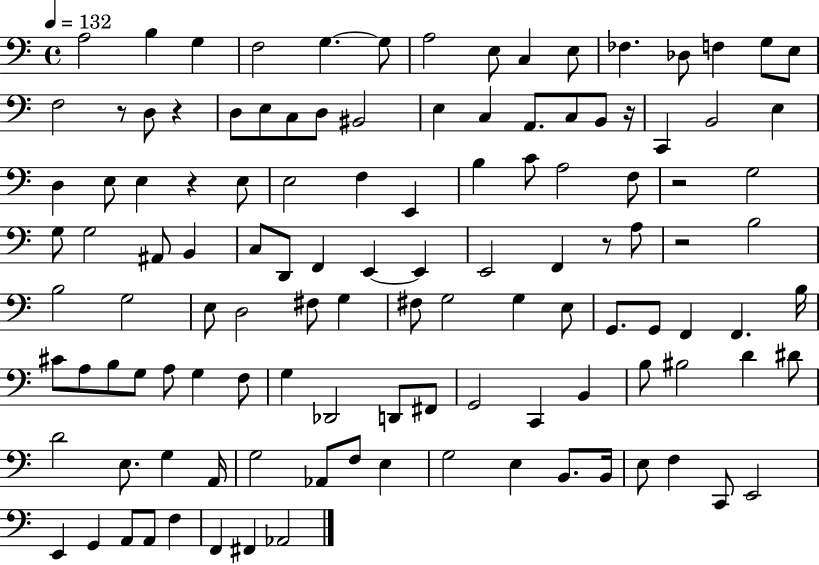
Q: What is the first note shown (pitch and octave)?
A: A3